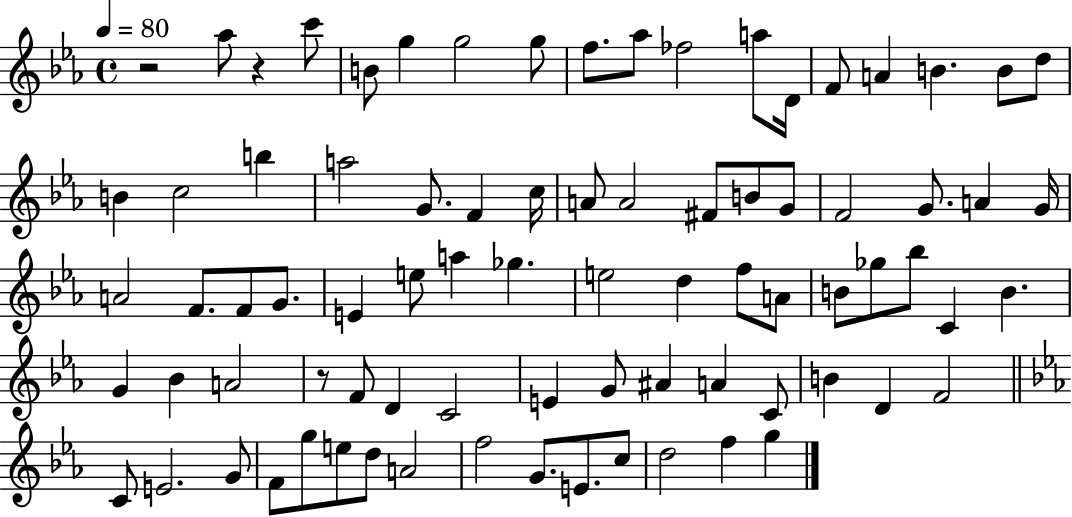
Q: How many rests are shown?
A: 3